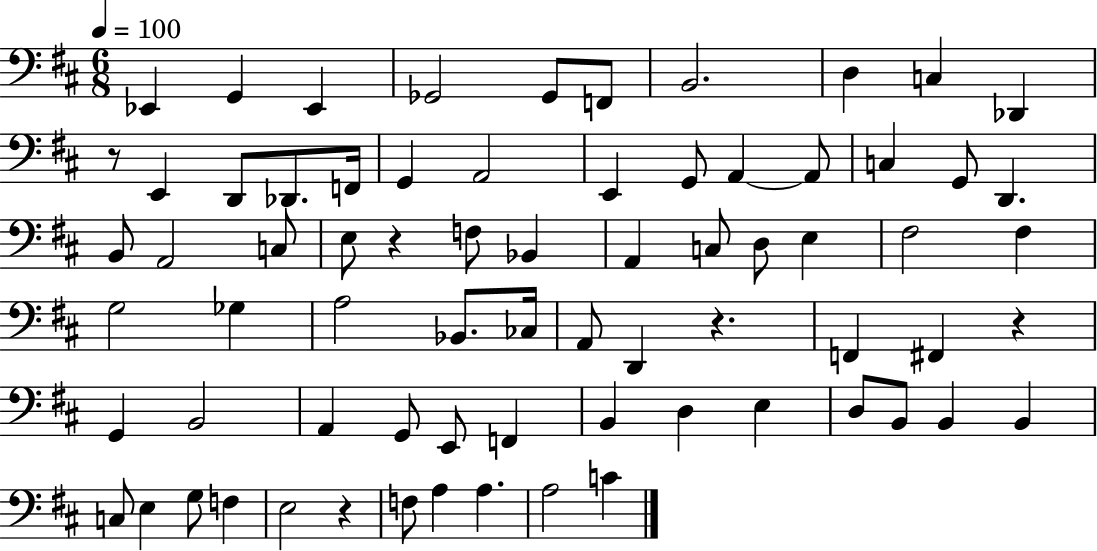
Eb2/q G2/q Eb2/q Gb2/h Gb2/e F2/e B2/h. D3/q C3/q Db2/q R/e E2/q D2/e Db2/e. F2/s G2/q A2/h E2/q G2/e A2/q A2/e C3/q G2/e D2/q. B2/e A2/h C3/e E3/e R/q F3/e Bb2/q A2/q C3/e D3/e E3/q F#3/h F#3/q G3/h Gb3/q A3/h Bb2/e. Cb3/s A2/e D2/q R/q. F2/q F#2/q R/q G2/q B2/h A2/q G2/e E2/e F2/q B2/q D3/q E3/q D3/e B2/e B2/q B2/q C3/e E3/q G3/e F3/q E3/h R/q F3/e A3/q A3/q. A3/h C4/q